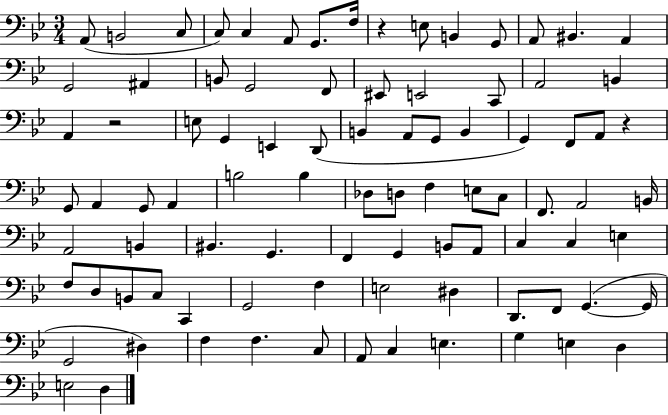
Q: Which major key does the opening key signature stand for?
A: Bb major